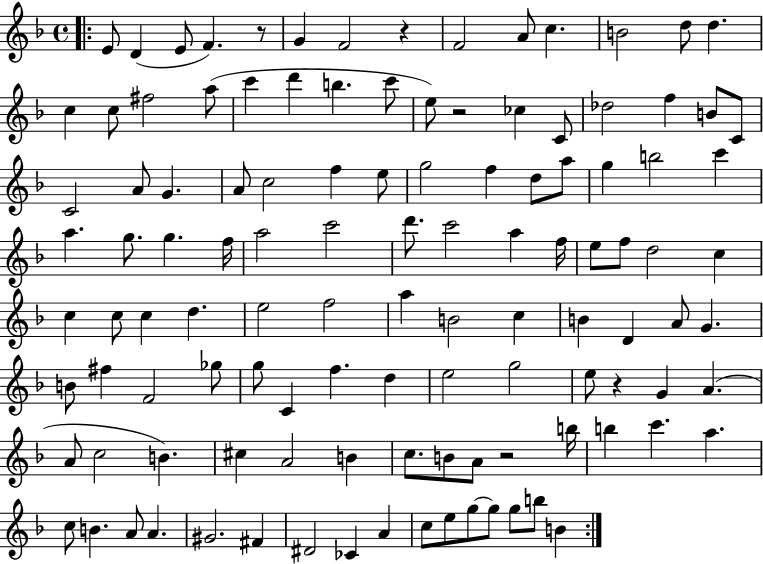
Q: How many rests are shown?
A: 5